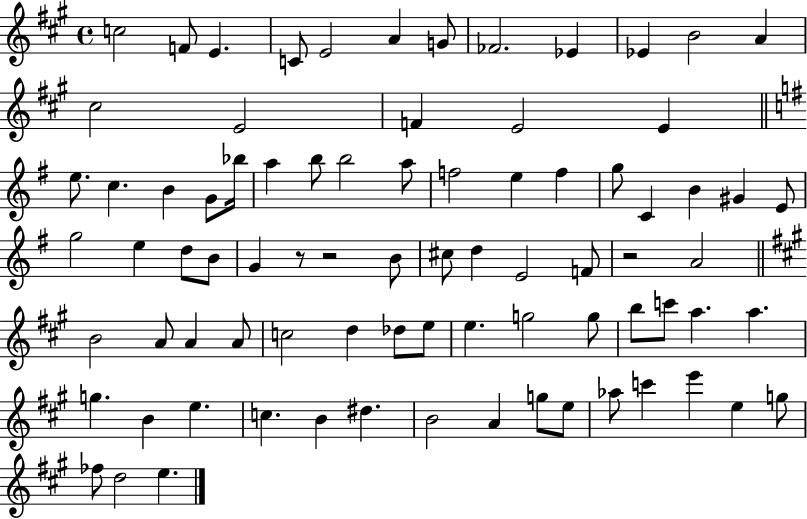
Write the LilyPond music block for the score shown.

{
  \clef treble
  \time 4/4
  \defaultTimeSignature
  \key a \major
  c''2 f'8 e'4. | c'8 e'2 a'4 g'8 | fes'2. ees'4 | ees'4 b'2 a'4 | \break cis''2 e'2 | f'4 e'2 e'4 | \bar "||" \break \key g \major e''8. c''4. b'4 g'8 bes''16 | a''4 b''8 b''2 a''8 | f''2 e''4 f''4 | g''8 c'4 b'4 gis'4 e'8 | \break g''2 e''4 d''8 b'8 | g'4 r8 r2 b'8 | cis''8 d''4 e'2 f'8 | r2 a'2 | \break \bar "||" \break \key a \major b'2 a'8 a'4 a'8 | c''2 d''4 des''8 e''8 | e''4. g''2 g''8 | b''8 c'''8 a''4. a''4. | \break g''4. b'4 e''4. | c''4. b'4 dis''4. | b'2 a'4 g''8 e''8 | aes''8 c'''4 e'''4 e''4 g''8 | \break fes''8 d''2 e''4. | \bar "|."
}